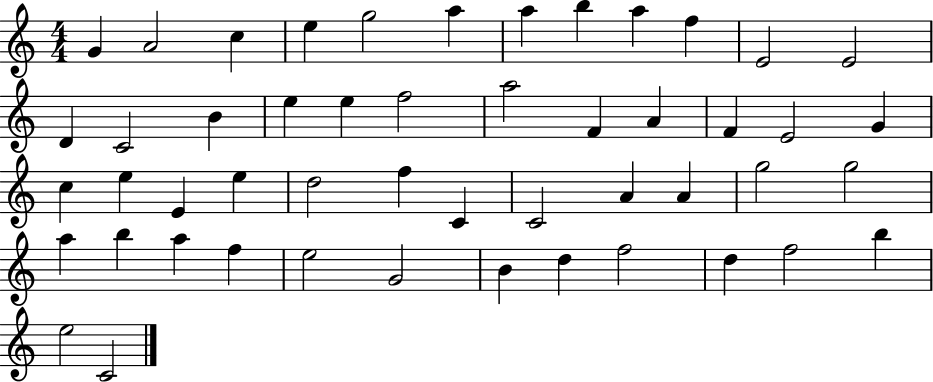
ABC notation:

X:1
T:
M:4/4
L:1/8
K:C
G2 A4 c2 | e2 g4 a2 | a2 b2 a2 f2 | E4 E4 |
D2 C4 B2 | e2 e2 f4 | a4 F2 A2 | F2 E4 G2 |
c2 e2 E2 e2 | d4 f2 C2 | C4 A2 A2 | g4 g4 |
a2 b2 a2 f2 | e4 G4 | B2 d2 f4 | d2 f4 b2 |
e4 C4 |]